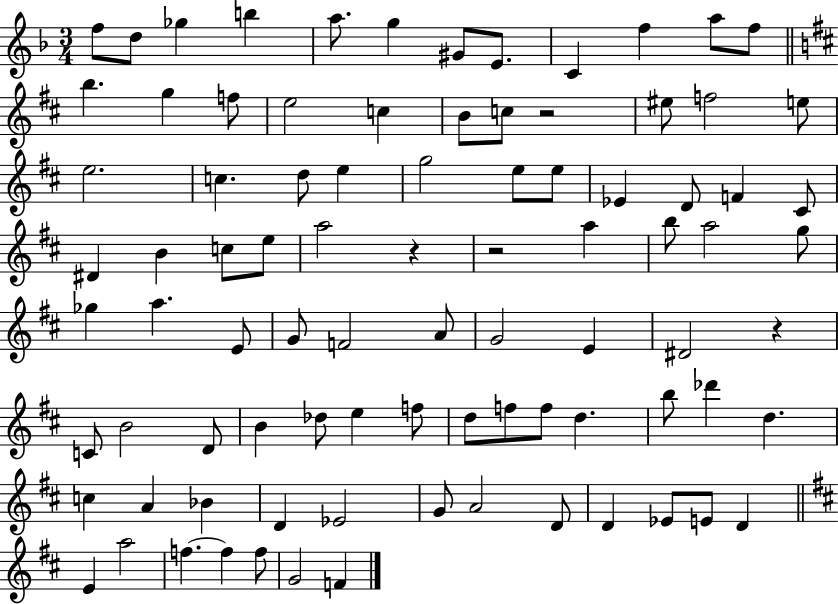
X:1
T:
M:3/4
L:1/8
K:F
f d _g2 =b2 | a3/2 g2 ^G E3/2 | C2 f2 a f ||
K:Bm
b3 g2 =f | e4 =c2 | B =c z4 | ^e =f4 =e |
e6 | =c3 d e2 | g4 e e | _E2 D =F2 C |
^D2 B2 =c e | a4 z2 | z4 a2 | b a4 g |
_g2 a3 E | G =F4 A | G4 E2 | ^D4 z2 |
=C B4 D | B2 _d e2 =f | d =f =f d3 | b _d'2 =d3 |
=c2 A2 _B2 | D2 _E4 | G A4 D | D2 _E =E D2 ||
K:Bm
E2 a4 | =f3- =f2 =f | G4 =F2 |]